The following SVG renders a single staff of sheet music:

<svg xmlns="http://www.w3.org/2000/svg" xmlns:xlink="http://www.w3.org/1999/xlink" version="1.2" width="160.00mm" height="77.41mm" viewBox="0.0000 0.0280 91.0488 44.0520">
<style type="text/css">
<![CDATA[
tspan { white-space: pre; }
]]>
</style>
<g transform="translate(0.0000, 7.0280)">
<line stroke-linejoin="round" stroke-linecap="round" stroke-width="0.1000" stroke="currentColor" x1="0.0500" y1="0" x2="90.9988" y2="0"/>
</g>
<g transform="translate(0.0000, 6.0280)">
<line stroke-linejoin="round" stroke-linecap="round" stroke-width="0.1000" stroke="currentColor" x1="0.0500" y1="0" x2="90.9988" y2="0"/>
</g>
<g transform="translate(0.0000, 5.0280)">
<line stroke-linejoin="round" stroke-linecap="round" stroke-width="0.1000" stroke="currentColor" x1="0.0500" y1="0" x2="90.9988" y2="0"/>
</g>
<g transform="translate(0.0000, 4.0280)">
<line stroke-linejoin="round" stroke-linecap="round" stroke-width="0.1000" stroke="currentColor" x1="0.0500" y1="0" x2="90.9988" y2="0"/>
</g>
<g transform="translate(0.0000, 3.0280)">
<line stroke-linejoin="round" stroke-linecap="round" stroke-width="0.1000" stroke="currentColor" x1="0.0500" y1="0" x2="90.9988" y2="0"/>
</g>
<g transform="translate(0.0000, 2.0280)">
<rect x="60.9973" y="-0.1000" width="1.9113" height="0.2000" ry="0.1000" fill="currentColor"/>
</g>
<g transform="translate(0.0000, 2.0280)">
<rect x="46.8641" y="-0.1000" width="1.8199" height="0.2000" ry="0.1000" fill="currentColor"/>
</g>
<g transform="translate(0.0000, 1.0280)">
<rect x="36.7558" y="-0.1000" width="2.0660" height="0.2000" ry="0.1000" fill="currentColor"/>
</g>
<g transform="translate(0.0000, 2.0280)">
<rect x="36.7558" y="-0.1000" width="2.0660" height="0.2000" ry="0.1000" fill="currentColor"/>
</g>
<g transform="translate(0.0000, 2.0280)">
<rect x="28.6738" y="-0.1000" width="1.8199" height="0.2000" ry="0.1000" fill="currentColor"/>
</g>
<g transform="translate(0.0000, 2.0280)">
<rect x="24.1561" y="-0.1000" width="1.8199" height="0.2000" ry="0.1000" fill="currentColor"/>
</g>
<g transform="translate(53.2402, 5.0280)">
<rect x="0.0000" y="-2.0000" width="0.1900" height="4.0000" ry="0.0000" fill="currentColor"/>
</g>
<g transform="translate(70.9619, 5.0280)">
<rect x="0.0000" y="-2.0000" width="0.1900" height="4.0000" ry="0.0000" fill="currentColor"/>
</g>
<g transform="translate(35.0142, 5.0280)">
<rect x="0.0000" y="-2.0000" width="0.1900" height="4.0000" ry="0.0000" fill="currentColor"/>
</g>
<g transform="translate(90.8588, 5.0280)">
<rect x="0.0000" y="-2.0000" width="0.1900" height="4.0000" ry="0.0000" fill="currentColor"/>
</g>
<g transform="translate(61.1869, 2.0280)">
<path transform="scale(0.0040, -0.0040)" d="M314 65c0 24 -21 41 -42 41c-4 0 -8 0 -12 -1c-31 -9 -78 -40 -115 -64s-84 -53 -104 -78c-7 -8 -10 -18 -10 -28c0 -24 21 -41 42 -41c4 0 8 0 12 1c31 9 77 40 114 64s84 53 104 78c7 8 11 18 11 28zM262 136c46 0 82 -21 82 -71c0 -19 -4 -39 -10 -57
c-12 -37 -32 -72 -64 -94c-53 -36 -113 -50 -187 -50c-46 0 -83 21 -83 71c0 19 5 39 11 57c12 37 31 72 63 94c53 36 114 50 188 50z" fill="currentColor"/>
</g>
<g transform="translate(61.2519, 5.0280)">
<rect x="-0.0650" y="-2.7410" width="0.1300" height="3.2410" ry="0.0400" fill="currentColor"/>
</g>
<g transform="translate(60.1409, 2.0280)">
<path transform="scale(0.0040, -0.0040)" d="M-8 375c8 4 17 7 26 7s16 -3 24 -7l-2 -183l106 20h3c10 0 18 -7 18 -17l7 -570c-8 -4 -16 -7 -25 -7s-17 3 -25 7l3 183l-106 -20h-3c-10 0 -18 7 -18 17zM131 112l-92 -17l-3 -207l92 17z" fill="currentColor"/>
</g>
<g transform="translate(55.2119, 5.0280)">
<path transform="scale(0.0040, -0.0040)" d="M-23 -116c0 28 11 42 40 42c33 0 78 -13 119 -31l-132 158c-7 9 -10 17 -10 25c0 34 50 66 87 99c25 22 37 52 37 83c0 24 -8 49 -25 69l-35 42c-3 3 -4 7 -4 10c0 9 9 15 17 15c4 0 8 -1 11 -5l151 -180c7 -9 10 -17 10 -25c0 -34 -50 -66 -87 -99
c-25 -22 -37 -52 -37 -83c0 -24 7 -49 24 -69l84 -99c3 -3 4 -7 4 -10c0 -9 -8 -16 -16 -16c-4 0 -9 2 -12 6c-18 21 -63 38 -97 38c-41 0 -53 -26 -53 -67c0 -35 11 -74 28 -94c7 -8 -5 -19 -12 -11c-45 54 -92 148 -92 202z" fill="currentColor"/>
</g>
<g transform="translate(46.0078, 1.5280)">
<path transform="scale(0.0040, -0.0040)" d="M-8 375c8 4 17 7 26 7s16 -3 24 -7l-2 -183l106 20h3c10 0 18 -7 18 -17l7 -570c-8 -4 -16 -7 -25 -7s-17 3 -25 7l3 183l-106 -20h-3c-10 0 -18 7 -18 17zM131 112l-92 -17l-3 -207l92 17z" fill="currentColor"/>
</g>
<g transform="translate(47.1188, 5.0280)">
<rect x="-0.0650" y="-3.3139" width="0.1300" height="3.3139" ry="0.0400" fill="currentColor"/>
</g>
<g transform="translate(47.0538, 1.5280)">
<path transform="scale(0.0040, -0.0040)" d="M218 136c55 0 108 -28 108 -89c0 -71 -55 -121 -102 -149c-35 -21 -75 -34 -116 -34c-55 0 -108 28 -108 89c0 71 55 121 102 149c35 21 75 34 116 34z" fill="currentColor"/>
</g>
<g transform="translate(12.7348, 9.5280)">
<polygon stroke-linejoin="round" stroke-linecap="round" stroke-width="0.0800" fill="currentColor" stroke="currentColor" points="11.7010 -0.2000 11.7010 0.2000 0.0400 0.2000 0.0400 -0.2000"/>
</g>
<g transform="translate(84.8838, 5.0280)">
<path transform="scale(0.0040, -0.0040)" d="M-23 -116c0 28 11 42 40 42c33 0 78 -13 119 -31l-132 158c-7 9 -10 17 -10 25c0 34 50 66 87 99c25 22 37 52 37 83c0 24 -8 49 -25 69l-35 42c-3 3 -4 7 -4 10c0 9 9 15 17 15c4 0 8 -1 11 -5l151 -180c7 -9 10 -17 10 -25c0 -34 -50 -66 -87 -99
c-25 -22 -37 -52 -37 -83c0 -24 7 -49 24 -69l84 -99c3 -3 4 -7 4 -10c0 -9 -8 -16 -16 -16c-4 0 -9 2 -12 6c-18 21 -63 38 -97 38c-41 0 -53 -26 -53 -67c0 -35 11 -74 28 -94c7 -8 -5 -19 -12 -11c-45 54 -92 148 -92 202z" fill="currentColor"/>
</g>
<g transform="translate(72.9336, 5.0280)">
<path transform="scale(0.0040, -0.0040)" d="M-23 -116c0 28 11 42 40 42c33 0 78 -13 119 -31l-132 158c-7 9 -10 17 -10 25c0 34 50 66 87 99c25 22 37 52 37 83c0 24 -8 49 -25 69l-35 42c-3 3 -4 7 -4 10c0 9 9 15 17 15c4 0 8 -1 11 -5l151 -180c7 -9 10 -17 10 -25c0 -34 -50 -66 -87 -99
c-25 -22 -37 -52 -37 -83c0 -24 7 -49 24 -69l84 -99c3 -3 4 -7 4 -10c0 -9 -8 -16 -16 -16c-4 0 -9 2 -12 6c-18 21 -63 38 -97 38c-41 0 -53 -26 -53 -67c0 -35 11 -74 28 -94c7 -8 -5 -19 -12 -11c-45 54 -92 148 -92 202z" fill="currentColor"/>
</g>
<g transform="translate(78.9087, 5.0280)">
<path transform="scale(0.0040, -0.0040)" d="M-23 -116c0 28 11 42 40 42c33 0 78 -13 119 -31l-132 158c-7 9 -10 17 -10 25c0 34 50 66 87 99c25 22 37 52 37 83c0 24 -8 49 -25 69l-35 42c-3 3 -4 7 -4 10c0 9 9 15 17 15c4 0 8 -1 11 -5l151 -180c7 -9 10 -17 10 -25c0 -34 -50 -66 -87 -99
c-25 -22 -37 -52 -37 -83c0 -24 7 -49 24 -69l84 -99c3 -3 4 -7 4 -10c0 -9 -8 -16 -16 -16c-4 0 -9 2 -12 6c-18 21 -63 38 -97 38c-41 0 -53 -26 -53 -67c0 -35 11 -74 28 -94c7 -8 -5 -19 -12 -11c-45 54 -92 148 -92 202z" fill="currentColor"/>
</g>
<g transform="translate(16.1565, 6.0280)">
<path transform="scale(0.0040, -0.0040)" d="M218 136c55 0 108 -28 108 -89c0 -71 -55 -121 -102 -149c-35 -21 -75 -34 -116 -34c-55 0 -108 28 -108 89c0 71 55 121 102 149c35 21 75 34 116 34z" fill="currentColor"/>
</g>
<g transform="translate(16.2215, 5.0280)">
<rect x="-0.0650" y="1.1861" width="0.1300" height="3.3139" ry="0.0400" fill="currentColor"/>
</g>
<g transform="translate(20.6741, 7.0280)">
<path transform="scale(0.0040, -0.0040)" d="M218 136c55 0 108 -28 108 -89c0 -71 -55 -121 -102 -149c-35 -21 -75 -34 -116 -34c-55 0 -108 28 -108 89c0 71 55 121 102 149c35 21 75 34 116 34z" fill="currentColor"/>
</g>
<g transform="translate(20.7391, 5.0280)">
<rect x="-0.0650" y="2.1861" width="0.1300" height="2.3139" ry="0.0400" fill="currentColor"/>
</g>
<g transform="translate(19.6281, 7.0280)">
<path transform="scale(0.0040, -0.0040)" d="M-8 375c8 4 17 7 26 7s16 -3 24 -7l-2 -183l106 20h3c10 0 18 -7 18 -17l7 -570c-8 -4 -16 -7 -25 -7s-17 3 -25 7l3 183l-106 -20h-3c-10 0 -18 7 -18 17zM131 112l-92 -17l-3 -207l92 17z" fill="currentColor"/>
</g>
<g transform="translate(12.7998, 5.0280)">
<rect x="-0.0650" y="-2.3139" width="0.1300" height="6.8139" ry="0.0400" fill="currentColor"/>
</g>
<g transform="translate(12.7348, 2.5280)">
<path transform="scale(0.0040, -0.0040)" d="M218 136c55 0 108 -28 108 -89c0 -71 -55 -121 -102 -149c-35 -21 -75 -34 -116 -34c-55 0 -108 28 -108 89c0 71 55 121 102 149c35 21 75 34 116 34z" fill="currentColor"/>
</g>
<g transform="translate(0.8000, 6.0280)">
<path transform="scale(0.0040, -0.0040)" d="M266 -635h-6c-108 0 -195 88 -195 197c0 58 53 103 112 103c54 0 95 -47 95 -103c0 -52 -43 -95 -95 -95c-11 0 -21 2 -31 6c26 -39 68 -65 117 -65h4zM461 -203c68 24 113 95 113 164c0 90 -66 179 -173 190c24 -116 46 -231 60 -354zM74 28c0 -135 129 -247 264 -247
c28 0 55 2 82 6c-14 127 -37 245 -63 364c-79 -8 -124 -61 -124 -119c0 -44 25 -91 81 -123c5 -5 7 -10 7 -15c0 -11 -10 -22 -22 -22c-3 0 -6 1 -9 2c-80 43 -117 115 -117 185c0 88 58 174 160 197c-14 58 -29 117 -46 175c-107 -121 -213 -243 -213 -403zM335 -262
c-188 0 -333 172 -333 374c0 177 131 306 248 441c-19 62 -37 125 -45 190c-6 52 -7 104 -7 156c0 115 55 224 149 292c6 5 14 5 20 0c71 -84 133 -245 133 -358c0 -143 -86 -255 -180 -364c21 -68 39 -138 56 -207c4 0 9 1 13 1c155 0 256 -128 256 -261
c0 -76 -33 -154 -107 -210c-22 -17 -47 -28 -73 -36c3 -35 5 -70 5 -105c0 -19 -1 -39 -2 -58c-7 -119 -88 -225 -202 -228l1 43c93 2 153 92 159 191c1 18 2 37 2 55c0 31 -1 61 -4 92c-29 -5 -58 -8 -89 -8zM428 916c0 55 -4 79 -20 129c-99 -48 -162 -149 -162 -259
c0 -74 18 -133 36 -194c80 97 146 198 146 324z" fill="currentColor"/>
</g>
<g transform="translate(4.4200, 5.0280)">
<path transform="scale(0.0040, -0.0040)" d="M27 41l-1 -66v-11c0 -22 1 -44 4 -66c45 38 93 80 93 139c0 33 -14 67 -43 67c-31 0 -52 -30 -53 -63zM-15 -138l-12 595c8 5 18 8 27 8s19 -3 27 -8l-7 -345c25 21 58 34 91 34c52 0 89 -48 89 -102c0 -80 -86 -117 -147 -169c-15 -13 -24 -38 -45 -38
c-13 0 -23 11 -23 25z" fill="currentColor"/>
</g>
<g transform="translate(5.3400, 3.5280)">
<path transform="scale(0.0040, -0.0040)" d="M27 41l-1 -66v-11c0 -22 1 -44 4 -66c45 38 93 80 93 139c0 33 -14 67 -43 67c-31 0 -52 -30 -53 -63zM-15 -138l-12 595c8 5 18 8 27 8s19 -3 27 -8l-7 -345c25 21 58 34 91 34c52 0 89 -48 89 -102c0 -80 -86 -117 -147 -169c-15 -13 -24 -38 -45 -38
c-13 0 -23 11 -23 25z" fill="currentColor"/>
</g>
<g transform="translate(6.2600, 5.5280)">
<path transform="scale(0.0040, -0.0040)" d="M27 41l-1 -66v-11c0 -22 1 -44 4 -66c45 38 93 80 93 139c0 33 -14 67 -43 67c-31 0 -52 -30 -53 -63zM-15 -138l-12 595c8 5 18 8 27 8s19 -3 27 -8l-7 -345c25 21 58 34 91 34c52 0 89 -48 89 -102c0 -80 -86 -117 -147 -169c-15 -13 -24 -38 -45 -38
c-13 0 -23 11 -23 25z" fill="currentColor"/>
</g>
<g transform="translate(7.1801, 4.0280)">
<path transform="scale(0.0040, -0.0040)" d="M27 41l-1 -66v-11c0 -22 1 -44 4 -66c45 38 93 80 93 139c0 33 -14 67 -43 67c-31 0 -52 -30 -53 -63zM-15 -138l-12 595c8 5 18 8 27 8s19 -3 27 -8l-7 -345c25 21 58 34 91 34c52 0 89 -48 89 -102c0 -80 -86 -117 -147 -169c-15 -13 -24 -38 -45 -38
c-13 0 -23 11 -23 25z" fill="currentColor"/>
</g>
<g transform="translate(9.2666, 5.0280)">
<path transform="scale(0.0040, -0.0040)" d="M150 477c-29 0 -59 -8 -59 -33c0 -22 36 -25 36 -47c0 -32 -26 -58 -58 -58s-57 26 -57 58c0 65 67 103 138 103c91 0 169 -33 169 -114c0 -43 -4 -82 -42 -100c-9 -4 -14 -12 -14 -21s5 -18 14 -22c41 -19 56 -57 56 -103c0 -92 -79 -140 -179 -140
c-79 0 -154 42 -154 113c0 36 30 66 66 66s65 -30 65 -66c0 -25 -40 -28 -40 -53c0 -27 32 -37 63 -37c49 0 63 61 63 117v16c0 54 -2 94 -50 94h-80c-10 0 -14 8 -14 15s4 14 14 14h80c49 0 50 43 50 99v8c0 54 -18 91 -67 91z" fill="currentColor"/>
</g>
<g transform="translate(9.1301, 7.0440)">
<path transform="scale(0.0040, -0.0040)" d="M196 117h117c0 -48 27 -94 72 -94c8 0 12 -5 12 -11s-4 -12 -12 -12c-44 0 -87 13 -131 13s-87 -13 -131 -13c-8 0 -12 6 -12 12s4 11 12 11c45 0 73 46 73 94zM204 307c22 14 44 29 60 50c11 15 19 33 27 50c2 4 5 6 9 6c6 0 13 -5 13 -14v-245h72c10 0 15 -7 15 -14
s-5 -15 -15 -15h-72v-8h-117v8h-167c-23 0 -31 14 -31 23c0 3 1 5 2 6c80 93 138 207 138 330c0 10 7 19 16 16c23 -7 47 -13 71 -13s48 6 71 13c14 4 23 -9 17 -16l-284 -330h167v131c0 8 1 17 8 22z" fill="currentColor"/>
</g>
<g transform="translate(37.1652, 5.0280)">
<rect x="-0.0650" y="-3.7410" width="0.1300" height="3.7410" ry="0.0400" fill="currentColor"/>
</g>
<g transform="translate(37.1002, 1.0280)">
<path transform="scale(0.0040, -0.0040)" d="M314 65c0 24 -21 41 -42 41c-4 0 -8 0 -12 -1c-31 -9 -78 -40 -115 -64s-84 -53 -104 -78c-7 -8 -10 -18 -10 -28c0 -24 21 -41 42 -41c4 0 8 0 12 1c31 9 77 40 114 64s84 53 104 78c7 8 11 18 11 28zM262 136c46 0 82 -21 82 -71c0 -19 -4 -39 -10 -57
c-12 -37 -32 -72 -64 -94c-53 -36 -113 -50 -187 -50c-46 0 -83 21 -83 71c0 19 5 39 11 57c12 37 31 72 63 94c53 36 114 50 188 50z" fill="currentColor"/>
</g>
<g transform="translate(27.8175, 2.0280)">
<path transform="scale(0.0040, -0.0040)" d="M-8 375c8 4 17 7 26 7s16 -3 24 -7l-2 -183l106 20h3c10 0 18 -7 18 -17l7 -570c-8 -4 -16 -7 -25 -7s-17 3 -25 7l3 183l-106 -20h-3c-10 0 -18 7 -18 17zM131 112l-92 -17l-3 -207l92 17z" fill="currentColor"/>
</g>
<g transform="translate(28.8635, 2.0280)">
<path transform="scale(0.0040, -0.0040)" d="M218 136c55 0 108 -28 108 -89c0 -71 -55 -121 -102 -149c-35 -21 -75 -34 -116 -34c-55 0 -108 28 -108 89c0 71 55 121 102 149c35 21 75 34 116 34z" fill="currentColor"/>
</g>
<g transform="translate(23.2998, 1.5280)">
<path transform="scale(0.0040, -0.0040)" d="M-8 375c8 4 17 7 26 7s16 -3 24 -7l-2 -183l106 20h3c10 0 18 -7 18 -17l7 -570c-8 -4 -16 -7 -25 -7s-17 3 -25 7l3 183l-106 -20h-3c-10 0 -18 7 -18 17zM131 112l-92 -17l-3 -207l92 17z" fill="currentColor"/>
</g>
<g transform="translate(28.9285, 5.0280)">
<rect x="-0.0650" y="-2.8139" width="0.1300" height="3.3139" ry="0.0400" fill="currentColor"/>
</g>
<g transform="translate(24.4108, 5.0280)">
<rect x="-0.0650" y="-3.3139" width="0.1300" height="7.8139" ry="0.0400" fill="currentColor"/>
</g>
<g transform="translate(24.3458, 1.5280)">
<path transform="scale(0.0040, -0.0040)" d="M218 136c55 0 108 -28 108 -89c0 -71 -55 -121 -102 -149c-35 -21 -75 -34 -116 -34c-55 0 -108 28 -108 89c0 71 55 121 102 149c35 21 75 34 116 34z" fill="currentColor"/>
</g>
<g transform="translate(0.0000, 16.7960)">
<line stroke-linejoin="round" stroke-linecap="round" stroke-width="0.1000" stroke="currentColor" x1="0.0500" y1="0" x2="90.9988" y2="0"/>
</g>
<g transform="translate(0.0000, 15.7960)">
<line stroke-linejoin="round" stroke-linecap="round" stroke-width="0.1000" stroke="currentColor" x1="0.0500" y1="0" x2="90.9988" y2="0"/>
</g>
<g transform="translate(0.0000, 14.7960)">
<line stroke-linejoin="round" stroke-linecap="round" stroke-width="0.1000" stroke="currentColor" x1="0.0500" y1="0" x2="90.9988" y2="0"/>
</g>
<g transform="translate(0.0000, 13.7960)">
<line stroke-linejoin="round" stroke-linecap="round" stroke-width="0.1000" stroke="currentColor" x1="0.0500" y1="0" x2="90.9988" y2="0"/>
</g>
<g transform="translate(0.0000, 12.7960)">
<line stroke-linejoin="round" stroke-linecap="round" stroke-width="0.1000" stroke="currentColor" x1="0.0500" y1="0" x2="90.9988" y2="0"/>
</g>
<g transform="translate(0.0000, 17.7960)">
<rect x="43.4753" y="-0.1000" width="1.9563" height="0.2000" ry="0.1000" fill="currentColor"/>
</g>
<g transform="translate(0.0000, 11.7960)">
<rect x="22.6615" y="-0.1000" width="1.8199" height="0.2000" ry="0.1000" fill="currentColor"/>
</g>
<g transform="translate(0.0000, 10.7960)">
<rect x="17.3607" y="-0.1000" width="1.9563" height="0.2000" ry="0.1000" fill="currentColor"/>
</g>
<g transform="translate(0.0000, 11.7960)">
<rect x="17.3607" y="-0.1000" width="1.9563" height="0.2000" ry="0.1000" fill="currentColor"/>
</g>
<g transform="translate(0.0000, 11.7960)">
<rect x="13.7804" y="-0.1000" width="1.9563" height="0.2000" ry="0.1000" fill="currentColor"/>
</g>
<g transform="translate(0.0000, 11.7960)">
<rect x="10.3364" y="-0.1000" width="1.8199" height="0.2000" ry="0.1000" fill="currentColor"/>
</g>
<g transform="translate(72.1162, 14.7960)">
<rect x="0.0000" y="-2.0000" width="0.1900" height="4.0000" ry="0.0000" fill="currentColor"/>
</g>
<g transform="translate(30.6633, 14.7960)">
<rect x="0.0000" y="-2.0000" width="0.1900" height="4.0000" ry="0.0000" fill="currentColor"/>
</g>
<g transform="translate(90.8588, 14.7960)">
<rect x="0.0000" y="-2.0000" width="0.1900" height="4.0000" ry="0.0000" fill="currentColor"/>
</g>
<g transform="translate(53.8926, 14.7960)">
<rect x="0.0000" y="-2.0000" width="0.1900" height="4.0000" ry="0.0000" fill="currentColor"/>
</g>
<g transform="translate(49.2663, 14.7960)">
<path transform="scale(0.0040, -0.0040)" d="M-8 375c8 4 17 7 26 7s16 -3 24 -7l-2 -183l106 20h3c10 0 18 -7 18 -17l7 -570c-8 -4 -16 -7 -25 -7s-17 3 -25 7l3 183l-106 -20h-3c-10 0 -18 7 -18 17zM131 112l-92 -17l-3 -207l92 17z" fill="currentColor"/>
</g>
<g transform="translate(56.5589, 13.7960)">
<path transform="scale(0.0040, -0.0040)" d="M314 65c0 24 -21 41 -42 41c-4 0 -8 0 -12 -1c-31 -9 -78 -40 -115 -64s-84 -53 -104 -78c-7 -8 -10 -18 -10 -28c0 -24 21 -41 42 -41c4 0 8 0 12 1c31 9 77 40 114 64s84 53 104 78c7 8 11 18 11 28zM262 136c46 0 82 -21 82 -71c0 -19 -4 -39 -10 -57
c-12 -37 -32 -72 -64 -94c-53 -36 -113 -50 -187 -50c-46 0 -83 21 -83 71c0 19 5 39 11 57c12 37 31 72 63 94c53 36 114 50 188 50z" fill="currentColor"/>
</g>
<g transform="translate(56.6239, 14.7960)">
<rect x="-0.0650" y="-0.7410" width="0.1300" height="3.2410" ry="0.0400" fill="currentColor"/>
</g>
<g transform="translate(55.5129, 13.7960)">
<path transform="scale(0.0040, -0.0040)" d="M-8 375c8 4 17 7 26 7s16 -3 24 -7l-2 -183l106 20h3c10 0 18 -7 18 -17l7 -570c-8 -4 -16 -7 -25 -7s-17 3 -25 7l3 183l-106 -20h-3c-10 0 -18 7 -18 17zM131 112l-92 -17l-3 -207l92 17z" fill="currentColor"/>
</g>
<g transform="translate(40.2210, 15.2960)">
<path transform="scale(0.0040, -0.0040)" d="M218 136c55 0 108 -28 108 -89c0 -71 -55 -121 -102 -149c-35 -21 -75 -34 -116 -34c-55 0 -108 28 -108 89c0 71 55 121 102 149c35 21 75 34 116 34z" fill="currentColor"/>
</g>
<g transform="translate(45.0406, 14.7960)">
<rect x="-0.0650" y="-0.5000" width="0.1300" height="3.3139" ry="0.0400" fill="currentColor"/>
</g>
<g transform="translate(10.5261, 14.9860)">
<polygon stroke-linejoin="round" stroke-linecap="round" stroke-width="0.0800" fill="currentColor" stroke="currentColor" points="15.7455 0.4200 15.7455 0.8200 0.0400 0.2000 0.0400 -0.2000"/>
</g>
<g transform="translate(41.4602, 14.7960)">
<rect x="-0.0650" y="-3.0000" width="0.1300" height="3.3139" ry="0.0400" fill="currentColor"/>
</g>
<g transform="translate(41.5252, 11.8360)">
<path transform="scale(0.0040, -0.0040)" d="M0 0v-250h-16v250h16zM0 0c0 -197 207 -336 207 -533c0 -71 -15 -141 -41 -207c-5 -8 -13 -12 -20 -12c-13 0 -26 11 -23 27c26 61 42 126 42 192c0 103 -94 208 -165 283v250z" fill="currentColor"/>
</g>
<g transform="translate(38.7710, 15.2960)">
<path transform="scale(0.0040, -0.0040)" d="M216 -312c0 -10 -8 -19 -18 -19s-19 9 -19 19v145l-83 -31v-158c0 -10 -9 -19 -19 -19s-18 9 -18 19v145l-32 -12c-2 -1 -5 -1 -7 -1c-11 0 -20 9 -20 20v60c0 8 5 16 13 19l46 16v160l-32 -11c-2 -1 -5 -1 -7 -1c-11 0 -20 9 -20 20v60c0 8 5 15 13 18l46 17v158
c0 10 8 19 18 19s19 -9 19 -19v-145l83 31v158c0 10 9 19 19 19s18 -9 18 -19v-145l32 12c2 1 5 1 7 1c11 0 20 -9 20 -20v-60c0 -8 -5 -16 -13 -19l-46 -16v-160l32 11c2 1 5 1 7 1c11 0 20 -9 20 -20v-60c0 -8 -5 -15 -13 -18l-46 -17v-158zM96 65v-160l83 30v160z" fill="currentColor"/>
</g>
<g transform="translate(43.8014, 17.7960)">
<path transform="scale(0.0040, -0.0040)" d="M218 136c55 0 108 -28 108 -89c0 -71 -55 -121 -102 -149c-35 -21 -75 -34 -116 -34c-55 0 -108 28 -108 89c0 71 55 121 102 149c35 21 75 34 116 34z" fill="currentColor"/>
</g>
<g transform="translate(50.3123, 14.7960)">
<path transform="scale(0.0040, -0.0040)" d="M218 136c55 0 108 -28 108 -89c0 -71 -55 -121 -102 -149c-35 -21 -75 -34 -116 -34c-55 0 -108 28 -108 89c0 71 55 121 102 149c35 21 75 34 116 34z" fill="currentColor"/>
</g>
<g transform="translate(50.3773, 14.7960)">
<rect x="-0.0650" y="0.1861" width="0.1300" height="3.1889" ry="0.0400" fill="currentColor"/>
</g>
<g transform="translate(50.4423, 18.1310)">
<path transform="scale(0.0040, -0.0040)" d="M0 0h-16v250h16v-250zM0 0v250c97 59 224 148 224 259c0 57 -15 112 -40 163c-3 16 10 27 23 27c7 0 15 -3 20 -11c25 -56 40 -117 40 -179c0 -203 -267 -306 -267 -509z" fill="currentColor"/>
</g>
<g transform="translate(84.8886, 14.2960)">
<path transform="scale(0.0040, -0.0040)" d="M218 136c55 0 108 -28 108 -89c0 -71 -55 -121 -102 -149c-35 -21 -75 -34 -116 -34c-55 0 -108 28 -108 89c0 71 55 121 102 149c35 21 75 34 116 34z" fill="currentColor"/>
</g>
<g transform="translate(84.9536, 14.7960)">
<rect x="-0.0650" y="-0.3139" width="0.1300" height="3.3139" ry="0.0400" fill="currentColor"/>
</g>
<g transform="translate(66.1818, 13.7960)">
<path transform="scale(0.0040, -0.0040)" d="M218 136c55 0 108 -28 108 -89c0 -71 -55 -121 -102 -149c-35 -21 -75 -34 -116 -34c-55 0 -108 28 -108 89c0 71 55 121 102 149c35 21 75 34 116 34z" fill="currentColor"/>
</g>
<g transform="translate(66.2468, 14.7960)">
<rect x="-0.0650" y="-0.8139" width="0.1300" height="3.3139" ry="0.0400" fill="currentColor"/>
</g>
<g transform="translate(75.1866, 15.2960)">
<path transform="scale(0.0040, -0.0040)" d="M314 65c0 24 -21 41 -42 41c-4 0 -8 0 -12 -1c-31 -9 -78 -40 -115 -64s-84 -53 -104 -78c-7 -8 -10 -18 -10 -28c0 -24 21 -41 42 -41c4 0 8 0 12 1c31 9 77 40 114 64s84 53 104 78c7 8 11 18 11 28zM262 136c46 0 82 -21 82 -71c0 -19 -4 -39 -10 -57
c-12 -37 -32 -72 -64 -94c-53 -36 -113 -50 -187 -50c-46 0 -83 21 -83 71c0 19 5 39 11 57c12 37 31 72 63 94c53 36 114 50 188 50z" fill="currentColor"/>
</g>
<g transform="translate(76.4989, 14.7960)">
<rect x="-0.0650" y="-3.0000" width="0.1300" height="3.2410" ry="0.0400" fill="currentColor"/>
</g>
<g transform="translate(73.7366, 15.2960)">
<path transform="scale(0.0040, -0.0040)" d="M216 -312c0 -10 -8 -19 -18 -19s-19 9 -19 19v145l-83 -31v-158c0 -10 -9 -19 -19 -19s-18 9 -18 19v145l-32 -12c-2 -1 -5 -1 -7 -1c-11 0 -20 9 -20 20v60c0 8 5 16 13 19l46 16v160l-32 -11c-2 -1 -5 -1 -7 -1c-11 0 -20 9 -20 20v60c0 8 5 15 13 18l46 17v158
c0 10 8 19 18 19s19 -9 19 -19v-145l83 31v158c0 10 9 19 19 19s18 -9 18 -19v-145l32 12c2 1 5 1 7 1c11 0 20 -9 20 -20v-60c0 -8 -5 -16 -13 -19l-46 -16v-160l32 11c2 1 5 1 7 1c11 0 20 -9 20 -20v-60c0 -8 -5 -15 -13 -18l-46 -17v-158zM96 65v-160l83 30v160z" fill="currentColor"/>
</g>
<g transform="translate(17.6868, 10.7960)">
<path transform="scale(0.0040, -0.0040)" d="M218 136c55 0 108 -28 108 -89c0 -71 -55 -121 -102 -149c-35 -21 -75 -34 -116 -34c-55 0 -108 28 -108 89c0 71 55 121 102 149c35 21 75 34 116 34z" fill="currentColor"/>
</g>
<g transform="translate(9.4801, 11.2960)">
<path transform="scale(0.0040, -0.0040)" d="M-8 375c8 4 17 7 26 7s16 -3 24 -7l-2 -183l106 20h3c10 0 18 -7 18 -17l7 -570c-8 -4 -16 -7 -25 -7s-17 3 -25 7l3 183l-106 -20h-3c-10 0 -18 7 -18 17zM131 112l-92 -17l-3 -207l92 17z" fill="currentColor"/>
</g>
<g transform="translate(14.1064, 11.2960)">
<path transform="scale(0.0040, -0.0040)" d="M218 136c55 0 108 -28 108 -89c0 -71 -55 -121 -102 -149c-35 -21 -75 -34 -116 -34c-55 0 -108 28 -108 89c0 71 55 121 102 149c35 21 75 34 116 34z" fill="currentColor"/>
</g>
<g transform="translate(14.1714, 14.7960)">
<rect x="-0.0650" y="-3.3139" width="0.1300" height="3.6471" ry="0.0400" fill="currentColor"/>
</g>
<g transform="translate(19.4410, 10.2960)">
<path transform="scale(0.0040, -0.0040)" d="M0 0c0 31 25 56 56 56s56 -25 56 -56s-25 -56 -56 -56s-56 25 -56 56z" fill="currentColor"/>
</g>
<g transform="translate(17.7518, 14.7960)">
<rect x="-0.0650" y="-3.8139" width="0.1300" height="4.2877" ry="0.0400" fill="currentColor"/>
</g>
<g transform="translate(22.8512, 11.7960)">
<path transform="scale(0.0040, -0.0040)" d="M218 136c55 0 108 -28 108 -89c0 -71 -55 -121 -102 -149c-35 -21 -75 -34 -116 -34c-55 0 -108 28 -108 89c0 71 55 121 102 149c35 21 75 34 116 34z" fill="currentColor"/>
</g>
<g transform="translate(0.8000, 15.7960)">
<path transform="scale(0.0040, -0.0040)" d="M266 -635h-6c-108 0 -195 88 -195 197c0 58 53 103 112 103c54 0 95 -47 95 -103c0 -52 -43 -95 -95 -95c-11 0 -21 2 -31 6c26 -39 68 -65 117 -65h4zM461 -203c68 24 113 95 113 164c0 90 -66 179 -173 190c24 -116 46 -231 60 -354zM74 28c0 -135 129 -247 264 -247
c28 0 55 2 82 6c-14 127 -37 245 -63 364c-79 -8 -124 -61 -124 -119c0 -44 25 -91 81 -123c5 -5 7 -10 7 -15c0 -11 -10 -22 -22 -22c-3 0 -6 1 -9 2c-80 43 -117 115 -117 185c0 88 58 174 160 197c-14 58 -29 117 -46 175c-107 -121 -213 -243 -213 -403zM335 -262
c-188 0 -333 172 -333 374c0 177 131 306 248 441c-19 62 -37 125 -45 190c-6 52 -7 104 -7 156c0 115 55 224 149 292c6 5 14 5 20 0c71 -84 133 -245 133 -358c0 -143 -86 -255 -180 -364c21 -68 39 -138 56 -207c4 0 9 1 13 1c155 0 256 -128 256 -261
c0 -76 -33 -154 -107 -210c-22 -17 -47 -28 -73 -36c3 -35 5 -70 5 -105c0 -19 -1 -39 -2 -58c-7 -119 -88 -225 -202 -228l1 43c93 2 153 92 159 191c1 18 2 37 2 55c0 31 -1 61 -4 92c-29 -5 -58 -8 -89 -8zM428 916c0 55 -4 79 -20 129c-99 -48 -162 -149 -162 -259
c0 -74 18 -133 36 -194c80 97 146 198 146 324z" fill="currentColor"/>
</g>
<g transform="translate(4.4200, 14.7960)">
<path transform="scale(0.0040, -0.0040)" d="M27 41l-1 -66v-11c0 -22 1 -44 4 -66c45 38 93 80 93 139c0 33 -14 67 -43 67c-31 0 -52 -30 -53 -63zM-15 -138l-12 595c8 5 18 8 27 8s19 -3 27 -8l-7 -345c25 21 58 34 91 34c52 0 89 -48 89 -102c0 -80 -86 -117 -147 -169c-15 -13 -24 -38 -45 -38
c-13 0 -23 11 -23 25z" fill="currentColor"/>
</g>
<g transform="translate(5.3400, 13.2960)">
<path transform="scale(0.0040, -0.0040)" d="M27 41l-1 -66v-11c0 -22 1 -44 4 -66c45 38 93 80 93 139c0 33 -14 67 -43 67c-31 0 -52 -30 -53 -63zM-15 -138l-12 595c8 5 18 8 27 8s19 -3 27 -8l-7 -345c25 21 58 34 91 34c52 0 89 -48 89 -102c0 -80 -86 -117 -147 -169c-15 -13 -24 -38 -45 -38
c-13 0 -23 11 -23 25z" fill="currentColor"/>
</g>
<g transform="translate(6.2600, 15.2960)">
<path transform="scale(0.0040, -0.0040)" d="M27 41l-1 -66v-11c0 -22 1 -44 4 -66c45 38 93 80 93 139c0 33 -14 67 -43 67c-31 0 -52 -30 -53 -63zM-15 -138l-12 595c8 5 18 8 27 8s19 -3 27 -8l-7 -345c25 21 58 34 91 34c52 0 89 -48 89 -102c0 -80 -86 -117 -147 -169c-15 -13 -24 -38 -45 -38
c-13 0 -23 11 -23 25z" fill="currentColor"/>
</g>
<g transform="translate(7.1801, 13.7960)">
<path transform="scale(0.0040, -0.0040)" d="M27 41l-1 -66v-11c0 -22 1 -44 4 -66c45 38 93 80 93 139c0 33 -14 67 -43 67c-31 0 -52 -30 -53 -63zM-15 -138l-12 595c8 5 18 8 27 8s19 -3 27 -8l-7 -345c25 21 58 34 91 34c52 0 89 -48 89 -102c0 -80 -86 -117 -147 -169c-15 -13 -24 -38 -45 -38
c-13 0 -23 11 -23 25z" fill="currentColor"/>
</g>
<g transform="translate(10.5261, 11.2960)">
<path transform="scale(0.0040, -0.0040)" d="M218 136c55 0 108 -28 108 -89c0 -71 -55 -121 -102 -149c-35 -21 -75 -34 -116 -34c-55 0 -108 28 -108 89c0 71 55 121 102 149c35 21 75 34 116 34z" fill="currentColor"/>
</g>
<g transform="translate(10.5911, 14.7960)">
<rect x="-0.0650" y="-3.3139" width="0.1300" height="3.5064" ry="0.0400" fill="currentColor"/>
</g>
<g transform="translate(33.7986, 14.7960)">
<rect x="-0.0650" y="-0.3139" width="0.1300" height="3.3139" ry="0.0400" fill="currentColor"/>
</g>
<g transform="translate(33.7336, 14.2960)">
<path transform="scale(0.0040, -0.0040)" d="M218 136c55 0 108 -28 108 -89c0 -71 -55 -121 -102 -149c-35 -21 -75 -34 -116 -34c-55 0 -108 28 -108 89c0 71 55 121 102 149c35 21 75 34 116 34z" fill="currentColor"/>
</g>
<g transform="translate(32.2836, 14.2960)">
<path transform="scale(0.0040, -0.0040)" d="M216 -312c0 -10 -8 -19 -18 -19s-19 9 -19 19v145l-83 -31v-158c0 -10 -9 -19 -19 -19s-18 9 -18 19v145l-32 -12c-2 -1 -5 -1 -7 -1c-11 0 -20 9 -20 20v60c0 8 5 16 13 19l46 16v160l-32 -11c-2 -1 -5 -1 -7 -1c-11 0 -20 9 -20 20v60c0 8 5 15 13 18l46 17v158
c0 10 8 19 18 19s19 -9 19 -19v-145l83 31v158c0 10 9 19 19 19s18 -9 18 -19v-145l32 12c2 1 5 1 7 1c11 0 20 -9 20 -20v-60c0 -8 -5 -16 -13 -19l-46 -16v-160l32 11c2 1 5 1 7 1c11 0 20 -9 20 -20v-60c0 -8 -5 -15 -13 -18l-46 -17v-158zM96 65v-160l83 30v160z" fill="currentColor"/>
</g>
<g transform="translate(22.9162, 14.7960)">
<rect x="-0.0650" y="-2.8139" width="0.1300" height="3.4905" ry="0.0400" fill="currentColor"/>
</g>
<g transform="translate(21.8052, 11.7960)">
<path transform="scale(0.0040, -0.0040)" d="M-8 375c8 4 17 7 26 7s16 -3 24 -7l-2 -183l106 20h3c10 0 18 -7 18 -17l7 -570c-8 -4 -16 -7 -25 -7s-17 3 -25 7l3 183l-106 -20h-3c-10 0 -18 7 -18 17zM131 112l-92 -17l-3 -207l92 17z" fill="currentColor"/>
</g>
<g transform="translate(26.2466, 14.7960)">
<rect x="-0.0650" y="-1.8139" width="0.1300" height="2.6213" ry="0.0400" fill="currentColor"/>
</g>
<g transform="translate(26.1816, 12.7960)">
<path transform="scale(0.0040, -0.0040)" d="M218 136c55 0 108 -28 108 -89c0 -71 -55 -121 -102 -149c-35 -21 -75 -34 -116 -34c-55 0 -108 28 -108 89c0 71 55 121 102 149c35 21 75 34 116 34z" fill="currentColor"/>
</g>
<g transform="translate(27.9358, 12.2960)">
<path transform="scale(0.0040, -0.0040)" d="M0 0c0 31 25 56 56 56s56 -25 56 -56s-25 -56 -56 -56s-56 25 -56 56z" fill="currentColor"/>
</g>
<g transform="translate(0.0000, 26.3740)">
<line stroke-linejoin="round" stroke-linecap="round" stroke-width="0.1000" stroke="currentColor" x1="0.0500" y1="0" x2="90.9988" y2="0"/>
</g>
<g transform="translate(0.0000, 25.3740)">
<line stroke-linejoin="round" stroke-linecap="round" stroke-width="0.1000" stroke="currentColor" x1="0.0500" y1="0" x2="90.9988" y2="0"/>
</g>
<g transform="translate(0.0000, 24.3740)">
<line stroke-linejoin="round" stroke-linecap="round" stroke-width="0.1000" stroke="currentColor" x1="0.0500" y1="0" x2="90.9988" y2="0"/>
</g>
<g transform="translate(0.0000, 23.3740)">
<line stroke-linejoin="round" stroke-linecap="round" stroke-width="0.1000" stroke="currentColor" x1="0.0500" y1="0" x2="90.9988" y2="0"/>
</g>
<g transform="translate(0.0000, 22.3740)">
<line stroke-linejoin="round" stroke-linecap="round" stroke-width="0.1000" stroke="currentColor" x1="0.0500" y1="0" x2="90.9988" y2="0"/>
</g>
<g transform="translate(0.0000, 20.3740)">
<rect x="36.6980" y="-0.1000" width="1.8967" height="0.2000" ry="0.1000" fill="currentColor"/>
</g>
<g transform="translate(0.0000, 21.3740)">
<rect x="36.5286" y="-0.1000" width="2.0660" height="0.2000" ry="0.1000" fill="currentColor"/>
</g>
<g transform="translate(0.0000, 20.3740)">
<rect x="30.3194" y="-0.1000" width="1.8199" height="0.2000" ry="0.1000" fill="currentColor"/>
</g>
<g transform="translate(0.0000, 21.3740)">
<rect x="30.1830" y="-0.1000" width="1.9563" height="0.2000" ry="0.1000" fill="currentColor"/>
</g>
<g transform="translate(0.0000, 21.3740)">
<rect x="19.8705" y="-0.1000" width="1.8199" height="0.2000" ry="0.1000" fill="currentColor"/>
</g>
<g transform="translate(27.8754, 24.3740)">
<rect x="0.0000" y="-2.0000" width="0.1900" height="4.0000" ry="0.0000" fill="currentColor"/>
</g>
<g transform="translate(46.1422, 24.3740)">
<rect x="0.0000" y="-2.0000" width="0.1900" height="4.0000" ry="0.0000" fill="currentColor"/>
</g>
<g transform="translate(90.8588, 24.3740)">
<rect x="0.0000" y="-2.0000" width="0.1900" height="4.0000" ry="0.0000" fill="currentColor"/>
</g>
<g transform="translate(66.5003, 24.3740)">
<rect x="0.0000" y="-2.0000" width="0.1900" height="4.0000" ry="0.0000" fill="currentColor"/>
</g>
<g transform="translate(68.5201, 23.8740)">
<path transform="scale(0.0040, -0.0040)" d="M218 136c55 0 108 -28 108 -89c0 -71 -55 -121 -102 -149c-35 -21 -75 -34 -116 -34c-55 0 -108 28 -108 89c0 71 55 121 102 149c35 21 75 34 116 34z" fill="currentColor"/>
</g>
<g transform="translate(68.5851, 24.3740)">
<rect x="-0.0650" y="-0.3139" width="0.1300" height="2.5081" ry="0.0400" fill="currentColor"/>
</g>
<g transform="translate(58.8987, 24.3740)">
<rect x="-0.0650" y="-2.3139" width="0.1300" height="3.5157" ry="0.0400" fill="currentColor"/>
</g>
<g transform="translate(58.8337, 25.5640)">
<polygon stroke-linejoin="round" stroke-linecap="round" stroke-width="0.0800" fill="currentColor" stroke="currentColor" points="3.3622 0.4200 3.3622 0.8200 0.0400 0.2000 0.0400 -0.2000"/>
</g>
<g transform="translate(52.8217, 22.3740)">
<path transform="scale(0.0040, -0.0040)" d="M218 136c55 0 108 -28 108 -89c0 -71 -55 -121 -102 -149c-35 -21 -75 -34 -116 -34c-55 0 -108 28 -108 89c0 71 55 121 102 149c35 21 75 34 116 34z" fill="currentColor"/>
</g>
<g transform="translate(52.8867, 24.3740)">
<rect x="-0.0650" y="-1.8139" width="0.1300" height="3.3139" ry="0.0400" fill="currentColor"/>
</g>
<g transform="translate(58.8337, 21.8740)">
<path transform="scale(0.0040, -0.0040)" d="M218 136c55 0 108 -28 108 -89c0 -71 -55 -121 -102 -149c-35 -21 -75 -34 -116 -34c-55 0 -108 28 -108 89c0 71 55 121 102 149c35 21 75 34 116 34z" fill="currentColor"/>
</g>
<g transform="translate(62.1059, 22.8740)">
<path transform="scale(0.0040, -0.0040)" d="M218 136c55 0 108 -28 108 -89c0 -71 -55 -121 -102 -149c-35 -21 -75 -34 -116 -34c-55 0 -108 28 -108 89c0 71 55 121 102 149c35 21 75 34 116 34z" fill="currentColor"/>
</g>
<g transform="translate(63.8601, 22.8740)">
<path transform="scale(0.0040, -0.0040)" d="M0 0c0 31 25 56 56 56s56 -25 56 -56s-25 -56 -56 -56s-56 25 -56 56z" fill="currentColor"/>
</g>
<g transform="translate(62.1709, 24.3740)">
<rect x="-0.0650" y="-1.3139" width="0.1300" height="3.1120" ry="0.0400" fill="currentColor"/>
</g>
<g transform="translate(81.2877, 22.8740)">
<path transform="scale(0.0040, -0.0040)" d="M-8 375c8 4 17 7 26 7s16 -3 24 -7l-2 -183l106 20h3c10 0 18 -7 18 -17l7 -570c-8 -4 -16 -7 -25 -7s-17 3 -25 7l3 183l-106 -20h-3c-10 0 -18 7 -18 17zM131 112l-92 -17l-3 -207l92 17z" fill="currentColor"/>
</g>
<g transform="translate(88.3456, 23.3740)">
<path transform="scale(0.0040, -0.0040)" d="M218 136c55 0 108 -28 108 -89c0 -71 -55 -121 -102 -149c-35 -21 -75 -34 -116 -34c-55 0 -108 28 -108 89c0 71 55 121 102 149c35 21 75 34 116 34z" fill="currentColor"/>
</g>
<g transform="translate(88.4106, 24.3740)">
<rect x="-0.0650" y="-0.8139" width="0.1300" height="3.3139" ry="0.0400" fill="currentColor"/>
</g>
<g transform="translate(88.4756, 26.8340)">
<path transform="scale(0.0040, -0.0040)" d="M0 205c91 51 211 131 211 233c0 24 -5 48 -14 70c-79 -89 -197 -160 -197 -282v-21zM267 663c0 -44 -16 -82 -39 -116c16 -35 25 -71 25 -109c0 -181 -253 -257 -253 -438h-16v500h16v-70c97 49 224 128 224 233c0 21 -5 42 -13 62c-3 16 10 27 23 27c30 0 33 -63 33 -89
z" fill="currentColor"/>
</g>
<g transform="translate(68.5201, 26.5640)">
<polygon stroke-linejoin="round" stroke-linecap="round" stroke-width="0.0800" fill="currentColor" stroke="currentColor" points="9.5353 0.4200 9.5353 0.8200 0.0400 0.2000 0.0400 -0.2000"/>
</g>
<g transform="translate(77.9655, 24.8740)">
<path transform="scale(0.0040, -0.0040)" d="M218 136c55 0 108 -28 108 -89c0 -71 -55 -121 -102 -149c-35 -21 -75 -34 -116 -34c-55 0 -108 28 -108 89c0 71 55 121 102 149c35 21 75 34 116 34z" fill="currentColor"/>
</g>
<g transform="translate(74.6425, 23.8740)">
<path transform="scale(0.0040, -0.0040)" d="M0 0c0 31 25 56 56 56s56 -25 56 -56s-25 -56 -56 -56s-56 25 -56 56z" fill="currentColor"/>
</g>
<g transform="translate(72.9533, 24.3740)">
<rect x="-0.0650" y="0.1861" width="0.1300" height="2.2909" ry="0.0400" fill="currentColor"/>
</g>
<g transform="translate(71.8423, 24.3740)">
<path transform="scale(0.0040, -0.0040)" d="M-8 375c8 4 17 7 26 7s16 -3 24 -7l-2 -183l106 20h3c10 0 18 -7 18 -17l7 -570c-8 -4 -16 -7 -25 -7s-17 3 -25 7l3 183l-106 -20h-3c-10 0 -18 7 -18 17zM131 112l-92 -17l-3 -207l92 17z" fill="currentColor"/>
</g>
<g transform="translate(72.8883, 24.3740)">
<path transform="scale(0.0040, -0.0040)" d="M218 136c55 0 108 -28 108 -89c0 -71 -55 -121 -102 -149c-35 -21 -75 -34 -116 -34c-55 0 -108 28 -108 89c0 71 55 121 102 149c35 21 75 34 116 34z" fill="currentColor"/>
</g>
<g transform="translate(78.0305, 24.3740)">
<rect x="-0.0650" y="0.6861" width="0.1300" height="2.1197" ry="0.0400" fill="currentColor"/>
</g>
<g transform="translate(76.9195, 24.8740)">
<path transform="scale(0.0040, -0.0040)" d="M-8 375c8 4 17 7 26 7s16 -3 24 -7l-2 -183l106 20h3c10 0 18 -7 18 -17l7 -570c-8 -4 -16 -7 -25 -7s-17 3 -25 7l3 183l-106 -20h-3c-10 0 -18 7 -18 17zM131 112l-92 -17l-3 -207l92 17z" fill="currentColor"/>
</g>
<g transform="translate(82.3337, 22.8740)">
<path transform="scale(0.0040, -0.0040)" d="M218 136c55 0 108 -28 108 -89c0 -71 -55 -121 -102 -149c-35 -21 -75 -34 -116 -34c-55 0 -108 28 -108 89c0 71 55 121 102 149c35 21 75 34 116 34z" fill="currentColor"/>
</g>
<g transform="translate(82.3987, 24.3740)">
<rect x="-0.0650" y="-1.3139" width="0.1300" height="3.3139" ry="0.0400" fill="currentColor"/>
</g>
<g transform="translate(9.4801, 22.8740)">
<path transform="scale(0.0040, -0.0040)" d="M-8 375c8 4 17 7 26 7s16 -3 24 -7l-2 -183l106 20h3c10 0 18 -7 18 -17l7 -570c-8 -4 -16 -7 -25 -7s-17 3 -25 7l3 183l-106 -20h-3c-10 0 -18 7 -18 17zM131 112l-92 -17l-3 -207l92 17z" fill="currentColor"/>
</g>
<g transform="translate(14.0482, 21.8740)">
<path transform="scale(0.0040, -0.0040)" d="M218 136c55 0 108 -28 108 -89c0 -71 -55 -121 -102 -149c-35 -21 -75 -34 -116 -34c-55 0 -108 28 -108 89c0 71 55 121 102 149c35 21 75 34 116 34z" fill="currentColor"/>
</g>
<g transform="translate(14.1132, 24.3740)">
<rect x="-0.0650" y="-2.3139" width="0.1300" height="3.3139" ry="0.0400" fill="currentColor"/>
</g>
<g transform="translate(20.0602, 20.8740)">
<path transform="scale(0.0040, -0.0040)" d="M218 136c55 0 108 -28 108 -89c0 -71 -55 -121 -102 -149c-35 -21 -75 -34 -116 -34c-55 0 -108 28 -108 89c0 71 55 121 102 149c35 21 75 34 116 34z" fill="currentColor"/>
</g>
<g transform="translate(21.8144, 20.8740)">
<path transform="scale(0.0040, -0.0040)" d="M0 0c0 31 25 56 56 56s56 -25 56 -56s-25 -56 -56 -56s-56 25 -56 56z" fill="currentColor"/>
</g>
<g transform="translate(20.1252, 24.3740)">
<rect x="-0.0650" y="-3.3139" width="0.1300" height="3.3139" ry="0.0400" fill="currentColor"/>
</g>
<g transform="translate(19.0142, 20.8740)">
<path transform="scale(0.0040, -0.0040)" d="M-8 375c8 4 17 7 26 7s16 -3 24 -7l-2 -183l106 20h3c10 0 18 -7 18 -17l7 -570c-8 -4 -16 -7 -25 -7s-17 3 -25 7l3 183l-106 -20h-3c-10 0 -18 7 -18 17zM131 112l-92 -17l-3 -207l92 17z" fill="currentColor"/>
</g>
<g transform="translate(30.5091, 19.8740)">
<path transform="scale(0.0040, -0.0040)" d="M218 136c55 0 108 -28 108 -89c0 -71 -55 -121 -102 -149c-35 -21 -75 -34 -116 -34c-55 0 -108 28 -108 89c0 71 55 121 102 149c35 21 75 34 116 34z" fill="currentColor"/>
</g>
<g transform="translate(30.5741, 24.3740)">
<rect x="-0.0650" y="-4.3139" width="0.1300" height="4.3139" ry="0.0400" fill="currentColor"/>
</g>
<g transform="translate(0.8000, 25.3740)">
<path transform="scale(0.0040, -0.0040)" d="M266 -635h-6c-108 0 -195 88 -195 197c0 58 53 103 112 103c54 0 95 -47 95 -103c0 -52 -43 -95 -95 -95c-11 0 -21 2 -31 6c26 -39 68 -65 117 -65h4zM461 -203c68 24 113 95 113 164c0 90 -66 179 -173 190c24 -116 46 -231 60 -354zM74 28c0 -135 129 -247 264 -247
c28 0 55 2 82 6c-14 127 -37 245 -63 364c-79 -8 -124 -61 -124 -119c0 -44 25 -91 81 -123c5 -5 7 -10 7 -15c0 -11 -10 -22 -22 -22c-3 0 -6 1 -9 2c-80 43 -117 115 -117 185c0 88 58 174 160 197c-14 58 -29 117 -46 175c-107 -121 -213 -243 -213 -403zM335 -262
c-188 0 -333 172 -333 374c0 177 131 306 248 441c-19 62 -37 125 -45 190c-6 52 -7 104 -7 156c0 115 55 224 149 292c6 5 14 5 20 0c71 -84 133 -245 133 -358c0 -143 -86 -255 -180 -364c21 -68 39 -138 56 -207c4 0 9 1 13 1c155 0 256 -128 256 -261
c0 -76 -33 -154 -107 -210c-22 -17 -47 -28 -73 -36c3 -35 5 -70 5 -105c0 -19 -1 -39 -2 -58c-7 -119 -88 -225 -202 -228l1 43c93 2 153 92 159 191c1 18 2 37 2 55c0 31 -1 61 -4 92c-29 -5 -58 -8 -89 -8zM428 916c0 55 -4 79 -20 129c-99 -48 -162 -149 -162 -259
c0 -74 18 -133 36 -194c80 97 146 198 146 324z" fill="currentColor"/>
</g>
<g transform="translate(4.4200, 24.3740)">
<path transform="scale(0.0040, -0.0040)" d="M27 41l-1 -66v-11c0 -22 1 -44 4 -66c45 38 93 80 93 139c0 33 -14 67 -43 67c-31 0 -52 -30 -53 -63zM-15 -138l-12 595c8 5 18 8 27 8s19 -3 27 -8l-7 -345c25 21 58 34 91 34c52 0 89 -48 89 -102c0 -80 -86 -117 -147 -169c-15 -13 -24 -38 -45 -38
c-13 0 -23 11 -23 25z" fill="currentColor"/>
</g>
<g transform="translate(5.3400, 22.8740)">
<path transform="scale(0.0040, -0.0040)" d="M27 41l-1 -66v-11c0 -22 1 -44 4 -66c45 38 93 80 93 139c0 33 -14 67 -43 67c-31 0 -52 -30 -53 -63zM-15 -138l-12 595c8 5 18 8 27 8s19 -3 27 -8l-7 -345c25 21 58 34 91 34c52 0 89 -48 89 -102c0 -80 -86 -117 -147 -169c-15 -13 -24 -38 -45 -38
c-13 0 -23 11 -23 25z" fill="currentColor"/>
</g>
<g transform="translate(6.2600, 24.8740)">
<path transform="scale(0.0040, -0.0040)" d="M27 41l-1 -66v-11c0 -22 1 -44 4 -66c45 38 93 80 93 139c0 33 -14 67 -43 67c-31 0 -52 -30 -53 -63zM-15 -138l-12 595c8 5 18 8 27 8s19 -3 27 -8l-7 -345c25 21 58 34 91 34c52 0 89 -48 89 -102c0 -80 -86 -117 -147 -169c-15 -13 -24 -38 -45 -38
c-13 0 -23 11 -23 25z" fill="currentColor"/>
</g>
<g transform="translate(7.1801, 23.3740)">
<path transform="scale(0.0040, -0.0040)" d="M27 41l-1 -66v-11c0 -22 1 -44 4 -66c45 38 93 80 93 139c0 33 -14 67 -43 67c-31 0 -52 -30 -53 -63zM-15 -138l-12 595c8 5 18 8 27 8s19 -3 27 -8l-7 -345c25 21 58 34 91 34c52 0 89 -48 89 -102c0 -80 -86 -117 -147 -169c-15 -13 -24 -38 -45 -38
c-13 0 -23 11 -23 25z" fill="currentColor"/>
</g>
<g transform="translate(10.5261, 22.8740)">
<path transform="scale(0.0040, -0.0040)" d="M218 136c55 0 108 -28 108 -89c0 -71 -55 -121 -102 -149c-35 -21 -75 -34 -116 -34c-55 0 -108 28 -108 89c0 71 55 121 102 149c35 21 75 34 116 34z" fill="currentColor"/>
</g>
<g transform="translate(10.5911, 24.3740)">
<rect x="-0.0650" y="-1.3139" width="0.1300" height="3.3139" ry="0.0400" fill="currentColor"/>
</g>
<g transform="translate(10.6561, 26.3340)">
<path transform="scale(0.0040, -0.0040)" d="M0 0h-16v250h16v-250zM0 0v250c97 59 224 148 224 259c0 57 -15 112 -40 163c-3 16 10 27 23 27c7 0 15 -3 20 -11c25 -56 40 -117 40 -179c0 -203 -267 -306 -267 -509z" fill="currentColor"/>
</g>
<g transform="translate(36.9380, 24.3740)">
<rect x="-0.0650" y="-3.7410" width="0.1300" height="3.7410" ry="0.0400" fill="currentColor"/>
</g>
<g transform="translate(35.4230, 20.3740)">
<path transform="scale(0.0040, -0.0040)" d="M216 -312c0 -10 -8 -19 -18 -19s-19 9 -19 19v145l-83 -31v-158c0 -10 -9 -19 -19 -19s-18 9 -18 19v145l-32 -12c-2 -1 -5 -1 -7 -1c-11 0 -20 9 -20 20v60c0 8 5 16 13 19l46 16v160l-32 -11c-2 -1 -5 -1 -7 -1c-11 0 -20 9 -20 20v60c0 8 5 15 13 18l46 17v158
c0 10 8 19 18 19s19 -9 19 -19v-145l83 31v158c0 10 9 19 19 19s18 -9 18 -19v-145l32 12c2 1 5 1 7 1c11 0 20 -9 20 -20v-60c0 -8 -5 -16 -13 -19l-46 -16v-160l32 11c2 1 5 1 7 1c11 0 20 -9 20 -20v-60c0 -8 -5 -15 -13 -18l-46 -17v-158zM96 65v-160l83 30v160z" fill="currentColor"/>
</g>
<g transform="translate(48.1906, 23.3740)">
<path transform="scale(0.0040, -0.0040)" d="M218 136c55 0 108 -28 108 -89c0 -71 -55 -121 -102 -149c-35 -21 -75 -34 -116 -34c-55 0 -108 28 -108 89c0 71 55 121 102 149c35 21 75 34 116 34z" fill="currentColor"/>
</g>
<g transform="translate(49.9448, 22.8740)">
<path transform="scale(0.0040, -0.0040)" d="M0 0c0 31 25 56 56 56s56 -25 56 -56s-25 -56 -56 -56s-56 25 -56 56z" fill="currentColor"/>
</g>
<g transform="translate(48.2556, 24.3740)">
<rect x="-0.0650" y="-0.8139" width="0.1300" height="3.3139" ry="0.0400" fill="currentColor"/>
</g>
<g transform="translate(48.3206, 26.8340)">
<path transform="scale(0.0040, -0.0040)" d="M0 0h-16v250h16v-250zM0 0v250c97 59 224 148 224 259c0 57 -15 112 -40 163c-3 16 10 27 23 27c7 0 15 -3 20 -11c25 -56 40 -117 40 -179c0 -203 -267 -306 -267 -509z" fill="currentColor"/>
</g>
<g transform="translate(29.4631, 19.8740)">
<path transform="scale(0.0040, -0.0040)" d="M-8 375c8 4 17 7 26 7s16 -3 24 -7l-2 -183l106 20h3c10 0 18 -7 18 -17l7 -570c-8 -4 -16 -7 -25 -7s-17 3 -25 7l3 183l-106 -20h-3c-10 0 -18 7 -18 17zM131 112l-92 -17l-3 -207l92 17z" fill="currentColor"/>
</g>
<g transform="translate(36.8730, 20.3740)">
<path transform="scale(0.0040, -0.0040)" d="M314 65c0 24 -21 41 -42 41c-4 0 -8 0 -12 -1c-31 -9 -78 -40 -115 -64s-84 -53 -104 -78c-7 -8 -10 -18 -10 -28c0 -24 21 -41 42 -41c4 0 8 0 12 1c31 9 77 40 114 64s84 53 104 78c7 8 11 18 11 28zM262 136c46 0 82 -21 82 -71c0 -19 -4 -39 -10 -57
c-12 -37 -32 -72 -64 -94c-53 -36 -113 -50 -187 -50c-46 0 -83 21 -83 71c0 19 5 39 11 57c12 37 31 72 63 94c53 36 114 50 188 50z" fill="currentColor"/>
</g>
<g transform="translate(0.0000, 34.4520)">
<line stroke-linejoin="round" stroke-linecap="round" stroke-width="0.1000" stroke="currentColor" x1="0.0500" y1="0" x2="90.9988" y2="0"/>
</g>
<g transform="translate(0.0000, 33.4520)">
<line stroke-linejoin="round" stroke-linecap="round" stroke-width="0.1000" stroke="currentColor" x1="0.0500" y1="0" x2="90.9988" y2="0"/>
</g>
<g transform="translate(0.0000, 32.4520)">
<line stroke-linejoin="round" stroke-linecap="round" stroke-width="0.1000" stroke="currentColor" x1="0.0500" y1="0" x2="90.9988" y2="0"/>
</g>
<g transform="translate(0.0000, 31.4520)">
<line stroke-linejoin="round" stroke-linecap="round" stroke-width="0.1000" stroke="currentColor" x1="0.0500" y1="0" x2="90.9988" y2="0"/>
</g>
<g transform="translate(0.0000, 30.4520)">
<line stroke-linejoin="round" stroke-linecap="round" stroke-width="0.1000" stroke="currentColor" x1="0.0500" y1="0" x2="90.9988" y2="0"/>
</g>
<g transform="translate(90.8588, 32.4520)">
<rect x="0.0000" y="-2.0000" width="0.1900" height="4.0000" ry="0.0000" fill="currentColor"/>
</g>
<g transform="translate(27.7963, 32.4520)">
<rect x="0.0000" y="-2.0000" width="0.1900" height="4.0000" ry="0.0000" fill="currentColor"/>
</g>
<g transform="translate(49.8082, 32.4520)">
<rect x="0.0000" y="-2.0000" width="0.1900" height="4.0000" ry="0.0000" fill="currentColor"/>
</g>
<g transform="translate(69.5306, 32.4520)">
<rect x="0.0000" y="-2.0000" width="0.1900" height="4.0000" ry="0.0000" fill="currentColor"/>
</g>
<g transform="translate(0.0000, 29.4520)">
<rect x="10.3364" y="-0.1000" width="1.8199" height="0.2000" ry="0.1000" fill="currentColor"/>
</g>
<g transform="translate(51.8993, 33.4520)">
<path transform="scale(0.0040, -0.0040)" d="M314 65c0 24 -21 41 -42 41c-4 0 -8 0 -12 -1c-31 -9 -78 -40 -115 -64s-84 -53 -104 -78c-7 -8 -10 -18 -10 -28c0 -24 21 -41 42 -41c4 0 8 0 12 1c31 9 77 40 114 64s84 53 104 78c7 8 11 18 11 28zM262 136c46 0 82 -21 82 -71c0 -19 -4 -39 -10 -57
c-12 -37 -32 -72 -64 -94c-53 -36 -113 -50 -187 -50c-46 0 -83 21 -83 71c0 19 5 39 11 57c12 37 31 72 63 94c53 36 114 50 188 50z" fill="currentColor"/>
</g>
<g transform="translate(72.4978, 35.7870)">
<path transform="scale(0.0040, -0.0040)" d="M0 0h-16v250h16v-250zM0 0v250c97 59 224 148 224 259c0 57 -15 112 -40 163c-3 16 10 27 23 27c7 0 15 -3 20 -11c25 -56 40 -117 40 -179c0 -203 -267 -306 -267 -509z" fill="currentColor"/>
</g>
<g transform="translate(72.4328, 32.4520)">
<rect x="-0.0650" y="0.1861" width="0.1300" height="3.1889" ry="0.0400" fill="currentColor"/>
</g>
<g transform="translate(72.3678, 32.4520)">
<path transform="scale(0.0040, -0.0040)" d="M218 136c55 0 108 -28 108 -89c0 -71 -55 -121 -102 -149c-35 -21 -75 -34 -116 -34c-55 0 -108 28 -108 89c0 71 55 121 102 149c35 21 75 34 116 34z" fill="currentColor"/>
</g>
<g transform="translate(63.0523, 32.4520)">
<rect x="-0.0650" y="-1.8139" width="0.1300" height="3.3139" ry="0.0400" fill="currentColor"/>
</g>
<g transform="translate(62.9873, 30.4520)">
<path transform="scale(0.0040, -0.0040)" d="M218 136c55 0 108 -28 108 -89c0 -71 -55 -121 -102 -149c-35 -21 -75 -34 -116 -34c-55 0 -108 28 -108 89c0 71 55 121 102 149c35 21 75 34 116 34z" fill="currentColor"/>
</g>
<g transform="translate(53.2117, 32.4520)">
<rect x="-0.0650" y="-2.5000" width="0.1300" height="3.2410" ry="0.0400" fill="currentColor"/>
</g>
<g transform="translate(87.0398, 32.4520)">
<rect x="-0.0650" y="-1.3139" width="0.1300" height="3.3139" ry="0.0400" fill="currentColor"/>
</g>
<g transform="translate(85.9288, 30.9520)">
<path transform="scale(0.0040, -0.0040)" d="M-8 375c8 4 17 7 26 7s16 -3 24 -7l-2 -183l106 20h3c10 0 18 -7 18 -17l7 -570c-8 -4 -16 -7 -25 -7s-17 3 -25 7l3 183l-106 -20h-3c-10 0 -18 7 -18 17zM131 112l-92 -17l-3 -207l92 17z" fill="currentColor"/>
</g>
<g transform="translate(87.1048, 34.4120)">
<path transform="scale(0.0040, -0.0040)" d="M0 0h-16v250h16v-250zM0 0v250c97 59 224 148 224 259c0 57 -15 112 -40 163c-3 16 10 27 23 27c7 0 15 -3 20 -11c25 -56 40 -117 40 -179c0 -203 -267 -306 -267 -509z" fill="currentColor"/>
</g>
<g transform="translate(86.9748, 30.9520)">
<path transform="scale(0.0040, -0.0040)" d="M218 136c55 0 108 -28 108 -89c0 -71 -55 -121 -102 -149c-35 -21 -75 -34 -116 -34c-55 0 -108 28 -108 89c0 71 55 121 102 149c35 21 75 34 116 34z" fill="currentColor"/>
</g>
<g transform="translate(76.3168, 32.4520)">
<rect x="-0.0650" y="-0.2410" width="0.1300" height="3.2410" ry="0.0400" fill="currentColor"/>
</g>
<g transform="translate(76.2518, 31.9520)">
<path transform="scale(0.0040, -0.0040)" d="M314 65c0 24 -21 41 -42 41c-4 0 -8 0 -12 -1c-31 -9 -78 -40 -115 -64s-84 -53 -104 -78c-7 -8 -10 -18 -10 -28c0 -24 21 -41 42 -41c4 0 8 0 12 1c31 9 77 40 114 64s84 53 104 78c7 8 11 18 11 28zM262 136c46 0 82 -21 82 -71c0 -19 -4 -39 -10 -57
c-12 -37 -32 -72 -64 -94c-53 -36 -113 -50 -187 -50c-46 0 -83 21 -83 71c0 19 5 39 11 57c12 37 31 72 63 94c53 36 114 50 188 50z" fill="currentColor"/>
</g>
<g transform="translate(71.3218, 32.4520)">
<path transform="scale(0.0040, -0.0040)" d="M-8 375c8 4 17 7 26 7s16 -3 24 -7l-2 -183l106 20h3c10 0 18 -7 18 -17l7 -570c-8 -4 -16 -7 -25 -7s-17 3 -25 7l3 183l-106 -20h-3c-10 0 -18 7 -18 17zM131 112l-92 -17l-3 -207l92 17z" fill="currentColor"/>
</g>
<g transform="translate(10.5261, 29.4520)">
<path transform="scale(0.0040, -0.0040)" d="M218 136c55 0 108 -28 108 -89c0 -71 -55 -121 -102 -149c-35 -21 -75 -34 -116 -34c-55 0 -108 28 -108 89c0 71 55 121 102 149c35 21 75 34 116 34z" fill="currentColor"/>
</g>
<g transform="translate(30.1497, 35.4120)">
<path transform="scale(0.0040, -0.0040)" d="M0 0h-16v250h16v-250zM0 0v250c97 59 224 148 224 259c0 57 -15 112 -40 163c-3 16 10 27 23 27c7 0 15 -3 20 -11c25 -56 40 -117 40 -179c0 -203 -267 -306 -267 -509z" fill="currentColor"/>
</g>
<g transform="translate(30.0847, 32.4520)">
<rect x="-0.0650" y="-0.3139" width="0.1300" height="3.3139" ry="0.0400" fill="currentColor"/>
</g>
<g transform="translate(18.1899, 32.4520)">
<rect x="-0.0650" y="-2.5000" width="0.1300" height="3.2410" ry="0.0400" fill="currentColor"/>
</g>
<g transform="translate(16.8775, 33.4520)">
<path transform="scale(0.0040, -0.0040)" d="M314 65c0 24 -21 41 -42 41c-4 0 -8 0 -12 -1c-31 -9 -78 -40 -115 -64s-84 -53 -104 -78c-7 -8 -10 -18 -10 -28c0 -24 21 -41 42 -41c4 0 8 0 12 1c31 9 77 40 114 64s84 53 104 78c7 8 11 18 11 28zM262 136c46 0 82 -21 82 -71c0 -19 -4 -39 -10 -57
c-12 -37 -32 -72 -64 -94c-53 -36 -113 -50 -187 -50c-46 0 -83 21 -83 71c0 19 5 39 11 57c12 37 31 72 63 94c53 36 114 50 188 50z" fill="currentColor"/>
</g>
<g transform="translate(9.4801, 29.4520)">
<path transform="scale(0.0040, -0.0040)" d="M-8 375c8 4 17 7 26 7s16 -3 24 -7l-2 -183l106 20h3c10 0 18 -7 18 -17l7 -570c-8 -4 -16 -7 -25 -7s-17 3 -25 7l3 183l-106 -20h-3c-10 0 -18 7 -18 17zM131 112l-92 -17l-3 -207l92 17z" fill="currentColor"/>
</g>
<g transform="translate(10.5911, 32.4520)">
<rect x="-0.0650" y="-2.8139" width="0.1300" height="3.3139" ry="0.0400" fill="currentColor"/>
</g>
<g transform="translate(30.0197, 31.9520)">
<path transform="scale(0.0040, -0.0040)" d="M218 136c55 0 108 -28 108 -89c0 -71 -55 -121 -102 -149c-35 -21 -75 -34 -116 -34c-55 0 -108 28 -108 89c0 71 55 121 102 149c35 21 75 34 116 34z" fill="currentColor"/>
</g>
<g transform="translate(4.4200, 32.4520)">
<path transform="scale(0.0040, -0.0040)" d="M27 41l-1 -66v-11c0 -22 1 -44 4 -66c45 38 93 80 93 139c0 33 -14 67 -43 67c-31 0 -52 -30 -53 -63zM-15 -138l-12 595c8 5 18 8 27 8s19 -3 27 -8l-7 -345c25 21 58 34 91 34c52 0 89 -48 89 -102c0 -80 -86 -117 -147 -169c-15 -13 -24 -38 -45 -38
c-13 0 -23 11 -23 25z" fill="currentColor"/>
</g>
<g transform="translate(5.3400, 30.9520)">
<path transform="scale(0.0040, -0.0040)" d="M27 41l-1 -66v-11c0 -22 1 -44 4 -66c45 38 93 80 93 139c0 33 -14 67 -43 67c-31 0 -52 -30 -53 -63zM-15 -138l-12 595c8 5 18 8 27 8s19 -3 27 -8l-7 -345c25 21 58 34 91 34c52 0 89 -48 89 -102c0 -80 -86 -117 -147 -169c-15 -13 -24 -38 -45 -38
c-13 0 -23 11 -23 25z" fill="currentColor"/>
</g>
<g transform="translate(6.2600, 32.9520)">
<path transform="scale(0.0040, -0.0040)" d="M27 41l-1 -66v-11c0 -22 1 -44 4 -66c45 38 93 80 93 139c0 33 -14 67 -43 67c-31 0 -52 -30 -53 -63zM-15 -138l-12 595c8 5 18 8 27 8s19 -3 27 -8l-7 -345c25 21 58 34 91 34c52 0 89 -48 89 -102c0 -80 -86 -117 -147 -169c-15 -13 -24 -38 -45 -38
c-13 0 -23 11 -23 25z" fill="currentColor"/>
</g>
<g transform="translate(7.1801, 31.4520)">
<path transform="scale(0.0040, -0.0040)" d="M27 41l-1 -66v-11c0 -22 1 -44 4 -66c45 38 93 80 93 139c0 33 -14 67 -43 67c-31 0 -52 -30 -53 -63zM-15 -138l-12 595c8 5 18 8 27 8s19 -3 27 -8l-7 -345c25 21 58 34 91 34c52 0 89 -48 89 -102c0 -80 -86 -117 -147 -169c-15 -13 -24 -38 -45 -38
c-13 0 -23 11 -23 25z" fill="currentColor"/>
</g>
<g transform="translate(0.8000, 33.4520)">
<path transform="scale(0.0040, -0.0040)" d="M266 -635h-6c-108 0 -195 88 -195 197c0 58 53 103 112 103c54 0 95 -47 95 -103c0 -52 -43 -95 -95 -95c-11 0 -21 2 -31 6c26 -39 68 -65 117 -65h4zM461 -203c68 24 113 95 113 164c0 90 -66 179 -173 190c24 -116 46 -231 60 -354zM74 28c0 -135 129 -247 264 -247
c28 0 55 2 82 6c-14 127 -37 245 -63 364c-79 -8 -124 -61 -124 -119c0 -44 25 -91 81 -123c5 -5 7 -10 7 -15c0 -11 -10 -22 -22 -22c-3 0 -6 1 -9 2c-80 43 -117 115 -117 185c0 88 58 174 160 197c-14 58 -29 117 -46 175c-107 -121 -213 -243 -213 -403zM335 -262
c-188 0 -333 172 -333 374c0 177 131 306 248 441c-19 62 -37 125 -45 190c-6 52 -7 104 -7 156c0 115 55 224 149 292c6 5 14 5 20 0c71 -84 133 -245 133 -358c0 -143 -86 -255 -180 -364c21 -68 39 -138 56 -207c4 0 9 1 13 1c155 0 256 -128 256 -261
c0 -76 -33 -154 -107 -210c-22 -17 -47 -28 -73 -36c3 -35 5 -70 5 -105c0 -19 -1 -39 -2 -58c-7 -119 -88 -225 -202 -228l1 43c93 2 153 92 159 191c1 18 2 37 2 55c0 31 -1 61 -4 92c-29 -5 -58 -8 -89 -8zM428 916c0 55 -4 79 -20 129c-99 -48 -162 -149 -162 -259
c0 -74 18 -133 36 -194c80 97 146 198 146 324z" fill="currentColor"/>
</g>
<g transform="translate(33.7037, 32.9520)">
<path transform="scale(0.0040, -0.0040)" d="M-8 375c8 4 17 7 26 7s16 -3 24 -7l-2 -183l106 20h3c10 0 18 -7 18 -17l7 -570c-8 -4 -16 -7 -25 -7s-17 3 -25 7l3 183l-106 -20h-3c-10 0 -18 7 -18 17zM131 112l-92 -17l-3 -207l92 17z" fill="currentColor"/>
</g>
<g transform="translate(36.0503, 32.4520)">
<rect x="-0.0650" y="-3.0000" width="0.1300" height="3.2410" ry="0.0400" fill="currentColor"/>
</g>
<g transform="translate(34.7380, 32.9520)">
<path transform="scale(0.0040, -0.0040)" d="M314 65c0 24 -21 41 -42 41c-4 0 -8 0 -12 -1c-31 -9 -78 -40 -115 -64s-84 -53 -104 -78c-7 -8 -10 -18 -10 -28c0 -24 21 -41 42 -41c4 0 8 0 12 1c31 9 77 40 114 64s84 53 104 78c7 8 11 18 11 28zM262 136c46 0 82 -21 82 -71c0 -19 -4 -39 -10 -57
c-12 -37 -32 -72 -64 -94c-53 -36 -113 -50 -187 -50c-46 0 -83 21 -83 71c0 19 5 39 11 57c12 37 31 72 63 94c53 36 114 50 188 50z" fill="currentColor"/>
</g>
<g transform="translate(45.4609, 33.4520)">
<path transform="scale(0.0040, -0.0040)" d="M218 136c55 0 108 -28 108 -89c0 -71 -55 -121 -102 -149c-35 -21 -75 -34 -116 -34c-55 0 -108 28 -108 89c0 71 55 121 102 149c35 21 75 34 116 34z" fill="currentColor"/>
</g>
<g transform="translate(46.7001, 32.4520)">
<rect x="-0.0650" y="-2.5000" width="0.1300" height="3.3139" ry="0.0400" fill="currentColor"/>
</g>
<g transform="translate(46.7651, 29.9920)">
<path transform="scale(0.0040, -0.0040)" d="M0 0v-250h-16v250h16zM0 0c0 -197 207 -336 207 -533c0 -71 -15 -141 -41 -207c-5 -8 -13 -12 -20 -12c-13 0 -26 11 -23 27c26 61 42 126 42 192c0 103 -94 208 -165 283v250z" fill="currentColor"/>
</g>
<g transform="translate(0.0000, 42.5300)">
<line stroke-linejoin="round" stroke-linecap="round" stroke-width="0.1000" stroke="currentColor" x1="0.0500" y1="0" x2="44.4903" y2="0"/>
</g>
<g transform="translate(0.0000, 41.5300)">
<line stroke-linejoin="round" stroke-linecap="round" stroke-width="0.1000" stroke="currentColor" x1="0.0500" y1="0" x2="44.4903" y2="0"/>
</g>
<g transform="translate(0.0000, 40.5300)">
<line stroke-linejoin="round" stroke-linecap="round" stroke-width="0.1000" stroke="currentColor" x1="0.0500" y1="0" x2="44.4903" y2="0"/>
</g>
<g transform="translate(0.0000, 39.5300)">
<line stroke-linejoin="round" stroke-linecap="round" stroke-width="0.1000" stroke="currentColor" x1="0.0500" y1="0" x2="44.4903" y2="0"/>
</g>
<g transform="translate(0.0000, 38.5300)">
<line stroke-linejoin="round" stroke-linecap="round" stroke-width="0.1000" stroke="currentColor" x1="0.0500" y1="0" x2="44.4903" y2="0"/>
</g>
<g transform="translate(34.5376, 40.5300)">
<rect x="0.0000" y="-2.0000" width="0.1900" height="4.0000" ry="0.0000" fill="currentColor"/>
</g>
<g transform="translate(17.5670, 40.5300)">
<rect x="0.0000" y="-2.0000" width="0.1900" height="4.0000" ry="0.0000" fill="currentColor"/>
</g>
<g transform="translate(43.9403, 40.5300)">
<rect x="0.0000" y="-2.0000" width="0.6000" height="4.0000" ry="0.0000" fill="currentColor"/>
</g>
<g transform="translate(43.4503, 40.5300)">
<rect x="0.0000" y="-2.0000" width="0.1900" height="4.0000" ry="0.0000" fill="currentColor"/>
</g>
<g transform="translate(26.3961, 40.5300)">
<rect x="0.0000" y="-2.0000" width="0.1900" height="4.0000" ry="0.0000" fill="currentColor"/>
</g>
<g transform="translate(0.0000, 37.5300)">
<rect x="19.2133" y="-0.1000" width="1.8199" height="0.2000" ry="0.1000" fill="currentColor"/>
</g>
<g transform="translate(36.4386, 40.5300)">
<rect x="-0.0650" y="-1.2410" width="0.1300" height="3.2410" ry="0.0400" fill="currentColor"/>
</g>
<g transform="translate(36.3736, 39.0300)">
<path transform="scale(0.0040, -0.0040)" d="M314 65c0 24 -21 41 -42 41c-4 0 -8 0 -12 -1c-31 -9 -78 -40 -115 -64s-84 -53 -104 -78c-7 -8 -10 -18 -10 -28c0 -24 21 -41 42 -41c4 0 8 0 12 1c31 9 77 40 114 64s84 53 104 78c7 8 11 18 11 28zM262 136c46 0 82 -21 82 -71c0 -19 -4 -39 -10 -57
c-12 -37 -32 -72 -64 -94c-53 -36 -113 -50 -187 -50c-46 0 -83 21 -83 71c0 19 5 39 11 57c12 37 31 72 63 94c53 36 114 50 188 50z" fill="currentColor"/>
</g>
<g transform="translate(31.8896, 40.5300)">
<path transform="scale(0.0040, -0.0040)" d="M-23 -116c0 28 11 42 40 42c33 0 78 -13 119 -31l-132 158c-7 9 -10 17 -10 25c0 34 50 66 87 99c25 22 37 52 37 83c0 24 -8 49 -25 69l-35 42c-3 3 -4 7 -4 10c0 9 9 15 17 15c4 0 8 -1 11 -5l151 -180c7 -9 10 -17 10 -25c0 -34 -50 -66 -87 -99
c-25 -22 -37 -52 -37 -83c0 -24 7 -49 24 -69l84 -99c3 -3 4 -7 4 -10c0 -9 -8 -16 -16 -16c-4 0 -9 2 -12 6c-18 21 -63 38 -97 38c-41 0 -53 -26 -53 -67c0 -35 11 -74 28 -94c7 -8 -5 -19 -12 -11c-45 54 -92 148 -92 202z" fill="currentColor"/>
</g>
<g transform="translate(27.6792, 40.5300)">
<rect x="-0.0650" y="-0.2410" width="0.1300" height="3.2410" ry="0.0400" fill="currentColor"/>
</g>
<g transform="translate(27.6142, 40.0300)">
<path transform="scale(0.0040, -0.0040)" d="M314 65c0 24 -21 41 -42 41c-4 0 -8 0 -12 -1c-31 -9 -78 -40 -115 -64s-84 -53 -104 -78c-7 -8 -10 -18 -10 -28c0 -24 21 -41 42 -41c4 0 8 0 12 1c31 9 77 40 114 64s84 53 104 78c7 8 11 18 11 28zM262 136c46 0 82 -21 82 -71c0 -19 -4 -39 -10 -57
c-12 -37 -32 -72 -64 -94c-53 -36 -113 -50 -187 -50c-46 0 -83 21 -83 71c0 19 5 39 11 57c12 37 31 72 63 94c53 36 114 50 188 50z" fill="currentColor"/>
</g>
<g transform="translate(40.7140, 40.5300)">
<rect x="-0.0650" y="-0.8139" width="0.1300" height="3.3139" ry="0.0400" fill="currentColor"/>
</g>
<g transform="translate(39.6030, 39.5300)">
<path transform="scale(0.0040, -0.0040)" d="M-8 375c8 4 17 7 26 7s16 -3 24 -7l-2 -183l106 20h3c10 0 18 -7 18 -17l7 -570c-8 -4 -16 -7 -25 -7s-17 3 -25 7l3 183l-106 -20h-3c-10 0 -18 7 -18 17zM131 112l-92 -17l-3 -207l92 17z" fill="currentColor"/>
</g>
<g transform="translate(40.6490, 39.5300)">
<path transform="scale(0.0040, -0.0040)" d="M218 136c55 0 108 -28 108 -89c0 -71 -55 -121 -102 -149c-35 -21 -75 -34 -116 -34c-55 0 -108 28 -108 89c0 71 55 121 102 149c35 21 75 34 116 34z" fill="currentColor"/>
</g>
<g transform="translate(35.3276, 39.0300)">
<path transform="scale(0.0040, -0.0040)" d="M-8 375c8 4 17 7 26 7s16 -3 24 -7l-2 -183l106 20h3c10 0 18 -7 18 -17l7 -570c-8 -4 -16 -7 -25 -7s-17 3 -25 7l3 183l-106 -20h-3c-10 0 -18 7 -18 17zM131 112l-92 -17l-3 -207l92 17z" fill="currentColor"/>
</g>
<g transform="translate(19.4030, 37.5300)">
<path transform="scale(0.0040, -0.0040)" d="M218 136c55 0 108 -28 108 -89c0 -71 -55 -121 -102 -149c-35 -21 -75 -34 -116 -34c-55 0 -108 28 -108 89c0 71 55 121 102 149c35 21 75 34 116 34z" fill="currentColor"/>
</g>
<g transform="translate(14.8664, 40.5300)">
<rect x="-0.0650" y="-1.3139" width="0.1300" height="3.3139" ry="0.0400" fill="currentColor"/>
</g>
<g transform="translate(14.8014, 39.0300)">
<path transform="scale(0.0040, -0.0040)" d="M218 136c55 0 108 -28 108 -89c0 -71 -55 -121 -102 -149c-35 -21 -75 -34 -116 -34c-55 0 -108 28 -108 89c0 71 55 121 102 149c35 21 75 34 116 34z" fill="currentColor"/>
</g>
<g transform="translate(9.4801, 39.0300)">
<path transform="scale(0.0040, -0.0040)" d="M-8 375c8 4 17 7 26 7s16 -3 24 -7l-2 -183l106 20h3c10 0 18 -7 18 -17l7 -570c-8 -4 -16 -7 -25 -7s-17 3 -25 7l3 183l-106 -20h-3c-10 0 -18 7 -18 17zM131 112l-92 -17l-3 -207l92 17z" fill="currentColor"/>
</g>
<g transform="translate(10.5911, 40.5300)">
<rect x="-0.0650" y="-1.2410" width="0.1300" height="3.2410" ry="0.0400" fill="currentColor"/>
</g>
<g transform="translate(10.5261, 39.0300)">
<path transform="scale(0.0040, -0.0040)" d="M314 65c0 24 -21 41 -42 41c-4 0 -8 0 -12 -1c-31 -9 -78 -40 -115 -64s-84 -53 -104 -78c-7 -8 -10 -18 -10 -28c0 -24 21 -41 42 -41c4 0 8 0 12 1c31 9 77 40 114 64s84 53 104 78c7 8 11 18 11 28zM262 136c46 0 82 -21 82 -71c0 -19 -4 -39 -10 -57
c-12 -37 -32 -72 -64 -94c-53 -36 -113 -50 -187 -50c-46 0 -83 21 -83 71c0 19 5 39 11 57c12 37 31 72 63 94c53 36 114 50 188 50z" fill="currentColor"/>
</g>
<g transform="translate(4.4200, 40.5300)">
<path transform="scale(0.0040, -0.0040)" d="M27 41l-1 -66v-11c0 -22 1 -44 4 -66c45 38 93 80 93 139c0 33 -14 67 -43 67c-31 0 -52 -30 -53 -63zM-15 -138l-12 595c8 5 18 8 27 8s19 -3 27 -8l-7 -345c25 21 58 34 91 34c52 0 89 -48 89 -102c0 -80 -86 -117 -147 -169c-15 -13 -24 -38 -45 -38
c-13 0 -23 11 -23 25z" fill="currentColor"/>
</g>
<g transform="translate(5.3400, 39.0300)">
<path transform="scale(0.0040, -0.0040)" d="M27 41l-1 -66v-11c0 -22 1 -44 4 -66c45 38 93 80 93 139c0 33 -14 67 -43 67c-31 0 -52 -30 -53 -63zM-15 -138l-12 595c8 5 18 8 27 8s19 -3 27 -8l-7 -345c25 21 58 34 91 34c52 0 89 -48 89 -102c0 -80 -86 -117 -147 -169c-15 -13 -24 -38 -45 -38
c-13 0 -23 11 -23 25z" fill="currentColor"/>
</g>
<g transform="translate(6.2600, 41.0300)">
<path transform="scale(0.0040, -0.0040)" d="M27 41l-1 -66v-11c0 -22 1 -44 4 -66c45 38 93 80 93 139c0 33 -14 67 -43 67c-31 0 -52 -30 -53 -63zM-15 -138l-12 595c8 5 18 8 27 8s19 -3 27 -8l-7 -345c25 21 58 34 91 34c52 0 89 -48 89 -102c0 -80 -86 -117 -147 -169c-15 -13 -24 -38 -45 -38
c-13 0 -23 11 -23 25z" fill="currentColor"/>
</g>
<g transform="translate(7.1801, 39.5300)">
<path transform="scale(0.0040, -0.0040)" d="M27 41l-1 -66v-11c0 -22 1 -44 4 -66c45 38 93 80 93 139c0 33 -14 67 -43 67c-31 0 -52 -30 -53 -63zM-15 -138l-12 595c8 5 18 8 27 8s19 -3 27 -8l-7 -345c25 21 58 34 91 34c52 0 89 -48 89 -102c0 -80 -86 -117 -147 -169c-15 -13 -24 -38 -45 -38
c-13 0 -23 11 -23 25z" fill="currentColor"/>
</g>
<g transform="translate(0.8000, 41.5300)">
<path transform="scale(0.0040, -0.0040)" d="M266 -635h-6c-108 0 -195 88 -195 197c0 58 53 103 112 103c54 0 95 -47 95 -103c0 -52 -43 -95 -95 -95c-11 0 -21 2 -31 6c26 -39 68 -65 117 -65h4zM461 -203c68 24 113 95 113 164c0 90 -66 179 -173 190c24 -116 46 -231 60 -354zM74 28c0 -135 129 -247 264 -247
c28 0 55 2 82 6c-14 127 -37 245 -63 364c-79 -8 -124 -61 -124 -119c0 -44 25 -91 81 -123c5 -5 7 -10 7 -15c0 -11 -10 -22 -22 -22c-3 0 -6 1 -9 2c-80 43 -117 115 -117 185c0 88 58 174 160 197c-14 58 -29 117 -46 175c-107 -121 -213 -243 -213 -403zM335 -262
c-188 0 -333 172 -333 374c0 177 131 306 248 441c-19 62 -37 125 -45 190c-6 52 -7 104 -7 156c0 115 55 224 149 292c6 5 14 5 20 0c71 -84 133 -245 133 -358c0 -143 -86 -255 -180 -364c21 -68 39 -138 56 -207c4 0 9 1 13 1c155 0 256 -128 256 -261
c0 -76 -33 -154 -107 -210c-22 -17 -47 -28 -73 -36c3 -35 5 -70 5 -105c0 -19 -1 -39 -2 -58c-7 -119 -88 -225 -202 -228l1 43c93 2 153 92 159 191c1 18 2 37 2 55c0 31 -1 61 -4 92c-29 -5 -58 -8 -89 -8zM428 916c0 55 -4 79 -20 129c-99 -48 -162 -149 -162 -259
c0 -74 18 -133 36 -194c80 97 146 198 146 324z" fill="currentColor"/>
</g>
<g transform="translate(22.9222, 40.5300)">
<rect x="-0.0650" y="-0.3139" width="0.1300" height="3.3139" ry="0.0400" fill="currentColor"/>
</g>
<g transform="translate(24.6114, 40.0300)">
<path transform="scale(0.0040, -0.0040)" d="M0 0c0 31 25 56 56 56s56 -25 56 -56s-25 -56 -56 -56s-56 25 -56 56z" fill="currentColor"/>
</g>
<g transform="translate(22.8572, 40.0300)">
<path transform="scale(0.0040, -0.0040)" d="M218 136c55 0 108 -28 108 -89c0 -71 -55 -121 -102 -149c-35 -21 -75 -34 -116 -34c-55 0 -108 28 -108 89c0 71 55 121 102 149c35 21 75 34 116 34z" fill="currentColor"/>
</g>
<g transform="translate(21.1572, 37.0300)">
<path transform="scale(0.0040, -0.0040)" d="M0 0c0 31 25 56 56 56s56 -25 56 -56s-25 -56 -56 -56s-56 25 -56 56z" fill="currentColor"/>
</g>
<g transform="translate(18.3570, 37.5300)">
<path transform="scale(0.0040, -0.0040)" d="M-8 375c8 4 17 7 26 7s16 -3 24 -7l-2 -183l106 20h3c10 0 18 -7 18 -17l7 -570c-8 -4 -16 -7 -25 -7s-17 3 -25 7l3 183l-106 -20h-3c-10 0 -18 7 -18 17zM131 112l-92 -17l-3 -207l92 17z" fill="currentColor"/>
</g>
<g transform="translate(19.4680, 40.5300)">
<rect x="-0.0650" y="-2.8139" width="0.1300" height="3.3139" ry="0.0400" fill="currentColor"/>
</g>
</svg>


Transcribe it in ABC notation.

X:1
T:
M:3/4
L:1/8
K:Ab
g G =E =b =a2 | c'4 =b2 | z2 =a4 | z2 z2 z2 |
=b =b c'3/2 =a f3/2 | ^c2 ^A =C2 =B | =d4 =d2 | ^A4 c2 |
=e g2 =b3 | =d'2 ^c'4 | d3/2 f2 g e3/2 | c =B3/2 =A =e2 d/2 |
=a2 G4 | c =A4 G | G4 f2 | =B c4 =e |
=e4 =e2 | =a3 c3 | c4 z2 | =e4 =d2 |]